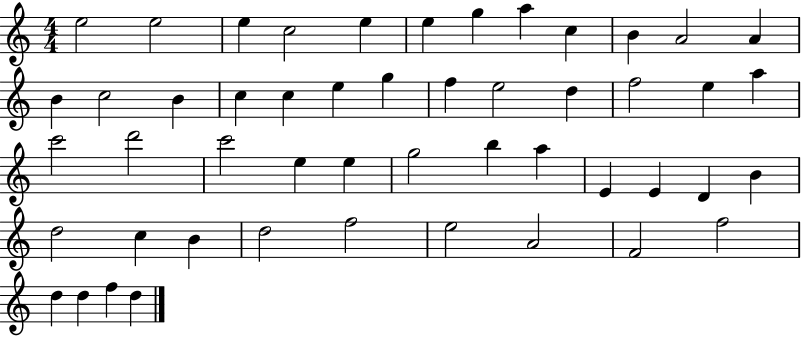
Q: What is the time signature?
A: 4/4